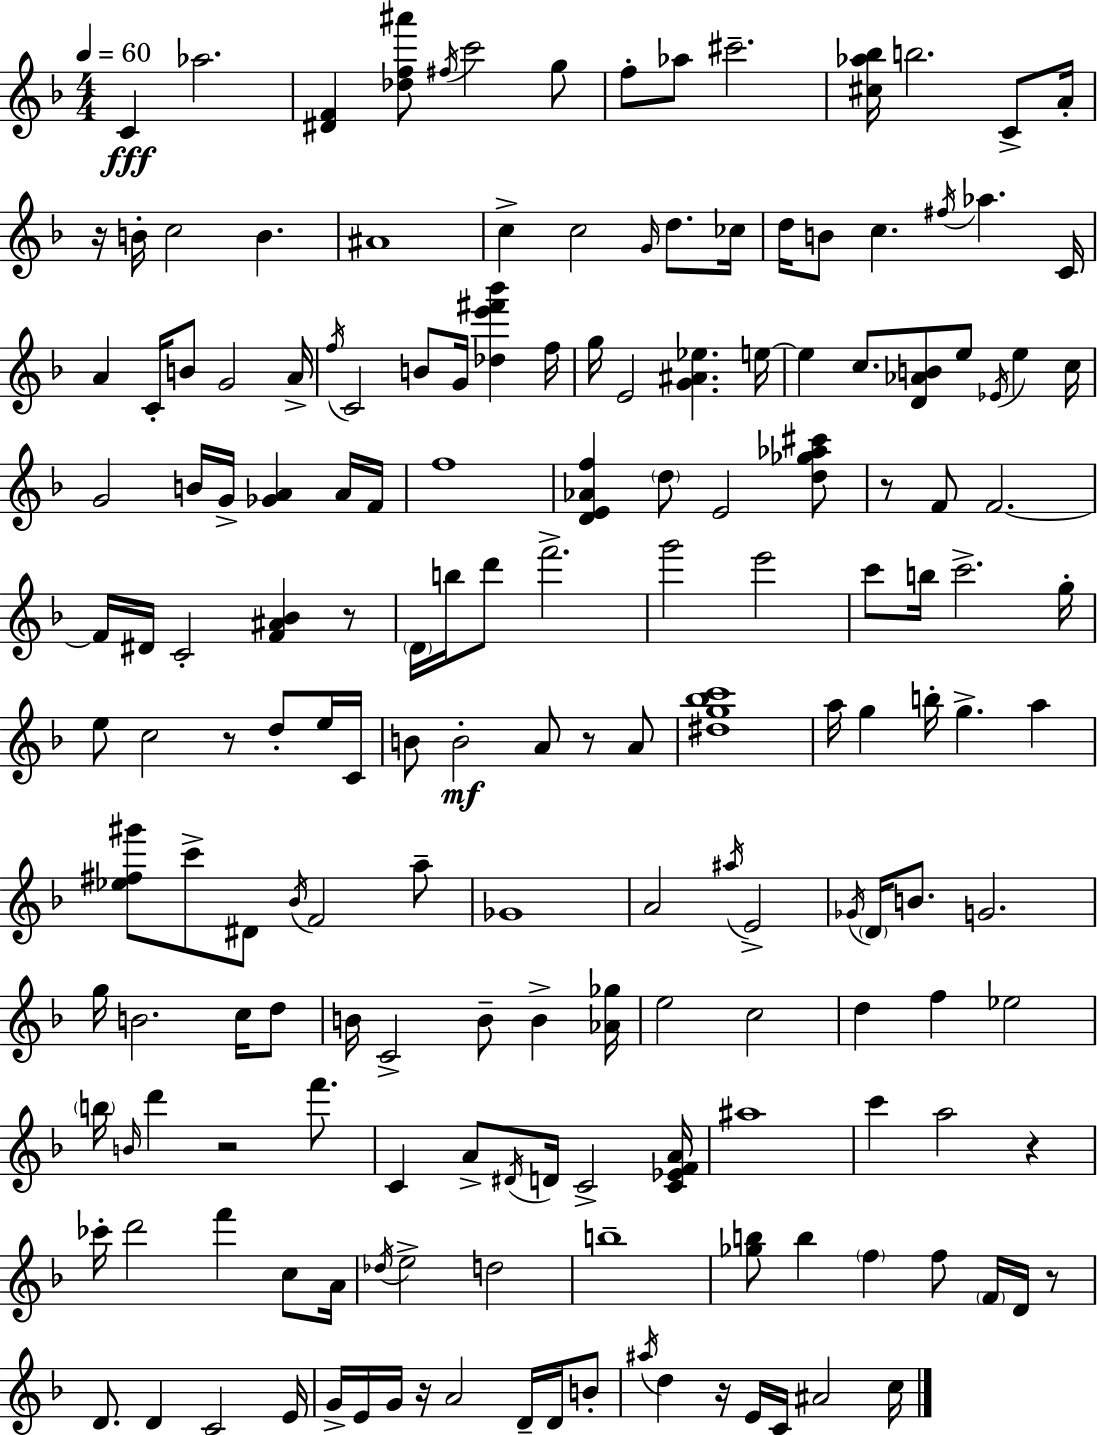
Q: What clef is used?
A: treble